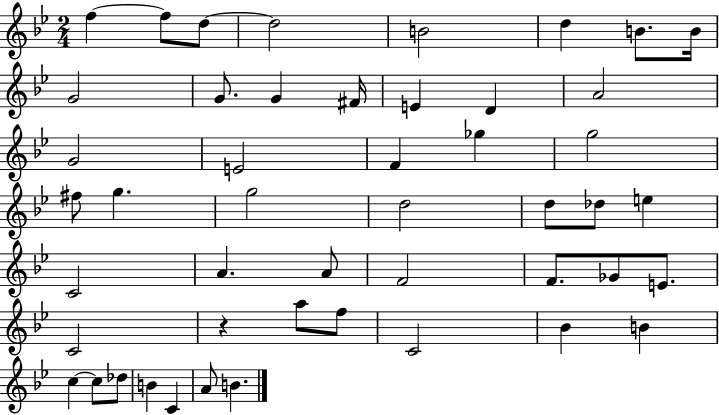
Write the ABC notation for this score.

X:1
T:
M:2/4
L:1/8
K:Bb
f2- f d- | d4 | =B4 | d2 =B3/2 =B/2 |
G4 | G3/2 G2 ^F/2 | =E2 D2 | A4 |
G4 | =E4 | F2 _g2 | g4 |
^f g3 | g4 | d4 | d _d =e2 |
C4 | A3 A | F4 | F3/2 _G =E3/2 |
C4 | z2 a f | C4 | B2 =B2 |
c2- c _d | =B2 C2 | A =B3 |]